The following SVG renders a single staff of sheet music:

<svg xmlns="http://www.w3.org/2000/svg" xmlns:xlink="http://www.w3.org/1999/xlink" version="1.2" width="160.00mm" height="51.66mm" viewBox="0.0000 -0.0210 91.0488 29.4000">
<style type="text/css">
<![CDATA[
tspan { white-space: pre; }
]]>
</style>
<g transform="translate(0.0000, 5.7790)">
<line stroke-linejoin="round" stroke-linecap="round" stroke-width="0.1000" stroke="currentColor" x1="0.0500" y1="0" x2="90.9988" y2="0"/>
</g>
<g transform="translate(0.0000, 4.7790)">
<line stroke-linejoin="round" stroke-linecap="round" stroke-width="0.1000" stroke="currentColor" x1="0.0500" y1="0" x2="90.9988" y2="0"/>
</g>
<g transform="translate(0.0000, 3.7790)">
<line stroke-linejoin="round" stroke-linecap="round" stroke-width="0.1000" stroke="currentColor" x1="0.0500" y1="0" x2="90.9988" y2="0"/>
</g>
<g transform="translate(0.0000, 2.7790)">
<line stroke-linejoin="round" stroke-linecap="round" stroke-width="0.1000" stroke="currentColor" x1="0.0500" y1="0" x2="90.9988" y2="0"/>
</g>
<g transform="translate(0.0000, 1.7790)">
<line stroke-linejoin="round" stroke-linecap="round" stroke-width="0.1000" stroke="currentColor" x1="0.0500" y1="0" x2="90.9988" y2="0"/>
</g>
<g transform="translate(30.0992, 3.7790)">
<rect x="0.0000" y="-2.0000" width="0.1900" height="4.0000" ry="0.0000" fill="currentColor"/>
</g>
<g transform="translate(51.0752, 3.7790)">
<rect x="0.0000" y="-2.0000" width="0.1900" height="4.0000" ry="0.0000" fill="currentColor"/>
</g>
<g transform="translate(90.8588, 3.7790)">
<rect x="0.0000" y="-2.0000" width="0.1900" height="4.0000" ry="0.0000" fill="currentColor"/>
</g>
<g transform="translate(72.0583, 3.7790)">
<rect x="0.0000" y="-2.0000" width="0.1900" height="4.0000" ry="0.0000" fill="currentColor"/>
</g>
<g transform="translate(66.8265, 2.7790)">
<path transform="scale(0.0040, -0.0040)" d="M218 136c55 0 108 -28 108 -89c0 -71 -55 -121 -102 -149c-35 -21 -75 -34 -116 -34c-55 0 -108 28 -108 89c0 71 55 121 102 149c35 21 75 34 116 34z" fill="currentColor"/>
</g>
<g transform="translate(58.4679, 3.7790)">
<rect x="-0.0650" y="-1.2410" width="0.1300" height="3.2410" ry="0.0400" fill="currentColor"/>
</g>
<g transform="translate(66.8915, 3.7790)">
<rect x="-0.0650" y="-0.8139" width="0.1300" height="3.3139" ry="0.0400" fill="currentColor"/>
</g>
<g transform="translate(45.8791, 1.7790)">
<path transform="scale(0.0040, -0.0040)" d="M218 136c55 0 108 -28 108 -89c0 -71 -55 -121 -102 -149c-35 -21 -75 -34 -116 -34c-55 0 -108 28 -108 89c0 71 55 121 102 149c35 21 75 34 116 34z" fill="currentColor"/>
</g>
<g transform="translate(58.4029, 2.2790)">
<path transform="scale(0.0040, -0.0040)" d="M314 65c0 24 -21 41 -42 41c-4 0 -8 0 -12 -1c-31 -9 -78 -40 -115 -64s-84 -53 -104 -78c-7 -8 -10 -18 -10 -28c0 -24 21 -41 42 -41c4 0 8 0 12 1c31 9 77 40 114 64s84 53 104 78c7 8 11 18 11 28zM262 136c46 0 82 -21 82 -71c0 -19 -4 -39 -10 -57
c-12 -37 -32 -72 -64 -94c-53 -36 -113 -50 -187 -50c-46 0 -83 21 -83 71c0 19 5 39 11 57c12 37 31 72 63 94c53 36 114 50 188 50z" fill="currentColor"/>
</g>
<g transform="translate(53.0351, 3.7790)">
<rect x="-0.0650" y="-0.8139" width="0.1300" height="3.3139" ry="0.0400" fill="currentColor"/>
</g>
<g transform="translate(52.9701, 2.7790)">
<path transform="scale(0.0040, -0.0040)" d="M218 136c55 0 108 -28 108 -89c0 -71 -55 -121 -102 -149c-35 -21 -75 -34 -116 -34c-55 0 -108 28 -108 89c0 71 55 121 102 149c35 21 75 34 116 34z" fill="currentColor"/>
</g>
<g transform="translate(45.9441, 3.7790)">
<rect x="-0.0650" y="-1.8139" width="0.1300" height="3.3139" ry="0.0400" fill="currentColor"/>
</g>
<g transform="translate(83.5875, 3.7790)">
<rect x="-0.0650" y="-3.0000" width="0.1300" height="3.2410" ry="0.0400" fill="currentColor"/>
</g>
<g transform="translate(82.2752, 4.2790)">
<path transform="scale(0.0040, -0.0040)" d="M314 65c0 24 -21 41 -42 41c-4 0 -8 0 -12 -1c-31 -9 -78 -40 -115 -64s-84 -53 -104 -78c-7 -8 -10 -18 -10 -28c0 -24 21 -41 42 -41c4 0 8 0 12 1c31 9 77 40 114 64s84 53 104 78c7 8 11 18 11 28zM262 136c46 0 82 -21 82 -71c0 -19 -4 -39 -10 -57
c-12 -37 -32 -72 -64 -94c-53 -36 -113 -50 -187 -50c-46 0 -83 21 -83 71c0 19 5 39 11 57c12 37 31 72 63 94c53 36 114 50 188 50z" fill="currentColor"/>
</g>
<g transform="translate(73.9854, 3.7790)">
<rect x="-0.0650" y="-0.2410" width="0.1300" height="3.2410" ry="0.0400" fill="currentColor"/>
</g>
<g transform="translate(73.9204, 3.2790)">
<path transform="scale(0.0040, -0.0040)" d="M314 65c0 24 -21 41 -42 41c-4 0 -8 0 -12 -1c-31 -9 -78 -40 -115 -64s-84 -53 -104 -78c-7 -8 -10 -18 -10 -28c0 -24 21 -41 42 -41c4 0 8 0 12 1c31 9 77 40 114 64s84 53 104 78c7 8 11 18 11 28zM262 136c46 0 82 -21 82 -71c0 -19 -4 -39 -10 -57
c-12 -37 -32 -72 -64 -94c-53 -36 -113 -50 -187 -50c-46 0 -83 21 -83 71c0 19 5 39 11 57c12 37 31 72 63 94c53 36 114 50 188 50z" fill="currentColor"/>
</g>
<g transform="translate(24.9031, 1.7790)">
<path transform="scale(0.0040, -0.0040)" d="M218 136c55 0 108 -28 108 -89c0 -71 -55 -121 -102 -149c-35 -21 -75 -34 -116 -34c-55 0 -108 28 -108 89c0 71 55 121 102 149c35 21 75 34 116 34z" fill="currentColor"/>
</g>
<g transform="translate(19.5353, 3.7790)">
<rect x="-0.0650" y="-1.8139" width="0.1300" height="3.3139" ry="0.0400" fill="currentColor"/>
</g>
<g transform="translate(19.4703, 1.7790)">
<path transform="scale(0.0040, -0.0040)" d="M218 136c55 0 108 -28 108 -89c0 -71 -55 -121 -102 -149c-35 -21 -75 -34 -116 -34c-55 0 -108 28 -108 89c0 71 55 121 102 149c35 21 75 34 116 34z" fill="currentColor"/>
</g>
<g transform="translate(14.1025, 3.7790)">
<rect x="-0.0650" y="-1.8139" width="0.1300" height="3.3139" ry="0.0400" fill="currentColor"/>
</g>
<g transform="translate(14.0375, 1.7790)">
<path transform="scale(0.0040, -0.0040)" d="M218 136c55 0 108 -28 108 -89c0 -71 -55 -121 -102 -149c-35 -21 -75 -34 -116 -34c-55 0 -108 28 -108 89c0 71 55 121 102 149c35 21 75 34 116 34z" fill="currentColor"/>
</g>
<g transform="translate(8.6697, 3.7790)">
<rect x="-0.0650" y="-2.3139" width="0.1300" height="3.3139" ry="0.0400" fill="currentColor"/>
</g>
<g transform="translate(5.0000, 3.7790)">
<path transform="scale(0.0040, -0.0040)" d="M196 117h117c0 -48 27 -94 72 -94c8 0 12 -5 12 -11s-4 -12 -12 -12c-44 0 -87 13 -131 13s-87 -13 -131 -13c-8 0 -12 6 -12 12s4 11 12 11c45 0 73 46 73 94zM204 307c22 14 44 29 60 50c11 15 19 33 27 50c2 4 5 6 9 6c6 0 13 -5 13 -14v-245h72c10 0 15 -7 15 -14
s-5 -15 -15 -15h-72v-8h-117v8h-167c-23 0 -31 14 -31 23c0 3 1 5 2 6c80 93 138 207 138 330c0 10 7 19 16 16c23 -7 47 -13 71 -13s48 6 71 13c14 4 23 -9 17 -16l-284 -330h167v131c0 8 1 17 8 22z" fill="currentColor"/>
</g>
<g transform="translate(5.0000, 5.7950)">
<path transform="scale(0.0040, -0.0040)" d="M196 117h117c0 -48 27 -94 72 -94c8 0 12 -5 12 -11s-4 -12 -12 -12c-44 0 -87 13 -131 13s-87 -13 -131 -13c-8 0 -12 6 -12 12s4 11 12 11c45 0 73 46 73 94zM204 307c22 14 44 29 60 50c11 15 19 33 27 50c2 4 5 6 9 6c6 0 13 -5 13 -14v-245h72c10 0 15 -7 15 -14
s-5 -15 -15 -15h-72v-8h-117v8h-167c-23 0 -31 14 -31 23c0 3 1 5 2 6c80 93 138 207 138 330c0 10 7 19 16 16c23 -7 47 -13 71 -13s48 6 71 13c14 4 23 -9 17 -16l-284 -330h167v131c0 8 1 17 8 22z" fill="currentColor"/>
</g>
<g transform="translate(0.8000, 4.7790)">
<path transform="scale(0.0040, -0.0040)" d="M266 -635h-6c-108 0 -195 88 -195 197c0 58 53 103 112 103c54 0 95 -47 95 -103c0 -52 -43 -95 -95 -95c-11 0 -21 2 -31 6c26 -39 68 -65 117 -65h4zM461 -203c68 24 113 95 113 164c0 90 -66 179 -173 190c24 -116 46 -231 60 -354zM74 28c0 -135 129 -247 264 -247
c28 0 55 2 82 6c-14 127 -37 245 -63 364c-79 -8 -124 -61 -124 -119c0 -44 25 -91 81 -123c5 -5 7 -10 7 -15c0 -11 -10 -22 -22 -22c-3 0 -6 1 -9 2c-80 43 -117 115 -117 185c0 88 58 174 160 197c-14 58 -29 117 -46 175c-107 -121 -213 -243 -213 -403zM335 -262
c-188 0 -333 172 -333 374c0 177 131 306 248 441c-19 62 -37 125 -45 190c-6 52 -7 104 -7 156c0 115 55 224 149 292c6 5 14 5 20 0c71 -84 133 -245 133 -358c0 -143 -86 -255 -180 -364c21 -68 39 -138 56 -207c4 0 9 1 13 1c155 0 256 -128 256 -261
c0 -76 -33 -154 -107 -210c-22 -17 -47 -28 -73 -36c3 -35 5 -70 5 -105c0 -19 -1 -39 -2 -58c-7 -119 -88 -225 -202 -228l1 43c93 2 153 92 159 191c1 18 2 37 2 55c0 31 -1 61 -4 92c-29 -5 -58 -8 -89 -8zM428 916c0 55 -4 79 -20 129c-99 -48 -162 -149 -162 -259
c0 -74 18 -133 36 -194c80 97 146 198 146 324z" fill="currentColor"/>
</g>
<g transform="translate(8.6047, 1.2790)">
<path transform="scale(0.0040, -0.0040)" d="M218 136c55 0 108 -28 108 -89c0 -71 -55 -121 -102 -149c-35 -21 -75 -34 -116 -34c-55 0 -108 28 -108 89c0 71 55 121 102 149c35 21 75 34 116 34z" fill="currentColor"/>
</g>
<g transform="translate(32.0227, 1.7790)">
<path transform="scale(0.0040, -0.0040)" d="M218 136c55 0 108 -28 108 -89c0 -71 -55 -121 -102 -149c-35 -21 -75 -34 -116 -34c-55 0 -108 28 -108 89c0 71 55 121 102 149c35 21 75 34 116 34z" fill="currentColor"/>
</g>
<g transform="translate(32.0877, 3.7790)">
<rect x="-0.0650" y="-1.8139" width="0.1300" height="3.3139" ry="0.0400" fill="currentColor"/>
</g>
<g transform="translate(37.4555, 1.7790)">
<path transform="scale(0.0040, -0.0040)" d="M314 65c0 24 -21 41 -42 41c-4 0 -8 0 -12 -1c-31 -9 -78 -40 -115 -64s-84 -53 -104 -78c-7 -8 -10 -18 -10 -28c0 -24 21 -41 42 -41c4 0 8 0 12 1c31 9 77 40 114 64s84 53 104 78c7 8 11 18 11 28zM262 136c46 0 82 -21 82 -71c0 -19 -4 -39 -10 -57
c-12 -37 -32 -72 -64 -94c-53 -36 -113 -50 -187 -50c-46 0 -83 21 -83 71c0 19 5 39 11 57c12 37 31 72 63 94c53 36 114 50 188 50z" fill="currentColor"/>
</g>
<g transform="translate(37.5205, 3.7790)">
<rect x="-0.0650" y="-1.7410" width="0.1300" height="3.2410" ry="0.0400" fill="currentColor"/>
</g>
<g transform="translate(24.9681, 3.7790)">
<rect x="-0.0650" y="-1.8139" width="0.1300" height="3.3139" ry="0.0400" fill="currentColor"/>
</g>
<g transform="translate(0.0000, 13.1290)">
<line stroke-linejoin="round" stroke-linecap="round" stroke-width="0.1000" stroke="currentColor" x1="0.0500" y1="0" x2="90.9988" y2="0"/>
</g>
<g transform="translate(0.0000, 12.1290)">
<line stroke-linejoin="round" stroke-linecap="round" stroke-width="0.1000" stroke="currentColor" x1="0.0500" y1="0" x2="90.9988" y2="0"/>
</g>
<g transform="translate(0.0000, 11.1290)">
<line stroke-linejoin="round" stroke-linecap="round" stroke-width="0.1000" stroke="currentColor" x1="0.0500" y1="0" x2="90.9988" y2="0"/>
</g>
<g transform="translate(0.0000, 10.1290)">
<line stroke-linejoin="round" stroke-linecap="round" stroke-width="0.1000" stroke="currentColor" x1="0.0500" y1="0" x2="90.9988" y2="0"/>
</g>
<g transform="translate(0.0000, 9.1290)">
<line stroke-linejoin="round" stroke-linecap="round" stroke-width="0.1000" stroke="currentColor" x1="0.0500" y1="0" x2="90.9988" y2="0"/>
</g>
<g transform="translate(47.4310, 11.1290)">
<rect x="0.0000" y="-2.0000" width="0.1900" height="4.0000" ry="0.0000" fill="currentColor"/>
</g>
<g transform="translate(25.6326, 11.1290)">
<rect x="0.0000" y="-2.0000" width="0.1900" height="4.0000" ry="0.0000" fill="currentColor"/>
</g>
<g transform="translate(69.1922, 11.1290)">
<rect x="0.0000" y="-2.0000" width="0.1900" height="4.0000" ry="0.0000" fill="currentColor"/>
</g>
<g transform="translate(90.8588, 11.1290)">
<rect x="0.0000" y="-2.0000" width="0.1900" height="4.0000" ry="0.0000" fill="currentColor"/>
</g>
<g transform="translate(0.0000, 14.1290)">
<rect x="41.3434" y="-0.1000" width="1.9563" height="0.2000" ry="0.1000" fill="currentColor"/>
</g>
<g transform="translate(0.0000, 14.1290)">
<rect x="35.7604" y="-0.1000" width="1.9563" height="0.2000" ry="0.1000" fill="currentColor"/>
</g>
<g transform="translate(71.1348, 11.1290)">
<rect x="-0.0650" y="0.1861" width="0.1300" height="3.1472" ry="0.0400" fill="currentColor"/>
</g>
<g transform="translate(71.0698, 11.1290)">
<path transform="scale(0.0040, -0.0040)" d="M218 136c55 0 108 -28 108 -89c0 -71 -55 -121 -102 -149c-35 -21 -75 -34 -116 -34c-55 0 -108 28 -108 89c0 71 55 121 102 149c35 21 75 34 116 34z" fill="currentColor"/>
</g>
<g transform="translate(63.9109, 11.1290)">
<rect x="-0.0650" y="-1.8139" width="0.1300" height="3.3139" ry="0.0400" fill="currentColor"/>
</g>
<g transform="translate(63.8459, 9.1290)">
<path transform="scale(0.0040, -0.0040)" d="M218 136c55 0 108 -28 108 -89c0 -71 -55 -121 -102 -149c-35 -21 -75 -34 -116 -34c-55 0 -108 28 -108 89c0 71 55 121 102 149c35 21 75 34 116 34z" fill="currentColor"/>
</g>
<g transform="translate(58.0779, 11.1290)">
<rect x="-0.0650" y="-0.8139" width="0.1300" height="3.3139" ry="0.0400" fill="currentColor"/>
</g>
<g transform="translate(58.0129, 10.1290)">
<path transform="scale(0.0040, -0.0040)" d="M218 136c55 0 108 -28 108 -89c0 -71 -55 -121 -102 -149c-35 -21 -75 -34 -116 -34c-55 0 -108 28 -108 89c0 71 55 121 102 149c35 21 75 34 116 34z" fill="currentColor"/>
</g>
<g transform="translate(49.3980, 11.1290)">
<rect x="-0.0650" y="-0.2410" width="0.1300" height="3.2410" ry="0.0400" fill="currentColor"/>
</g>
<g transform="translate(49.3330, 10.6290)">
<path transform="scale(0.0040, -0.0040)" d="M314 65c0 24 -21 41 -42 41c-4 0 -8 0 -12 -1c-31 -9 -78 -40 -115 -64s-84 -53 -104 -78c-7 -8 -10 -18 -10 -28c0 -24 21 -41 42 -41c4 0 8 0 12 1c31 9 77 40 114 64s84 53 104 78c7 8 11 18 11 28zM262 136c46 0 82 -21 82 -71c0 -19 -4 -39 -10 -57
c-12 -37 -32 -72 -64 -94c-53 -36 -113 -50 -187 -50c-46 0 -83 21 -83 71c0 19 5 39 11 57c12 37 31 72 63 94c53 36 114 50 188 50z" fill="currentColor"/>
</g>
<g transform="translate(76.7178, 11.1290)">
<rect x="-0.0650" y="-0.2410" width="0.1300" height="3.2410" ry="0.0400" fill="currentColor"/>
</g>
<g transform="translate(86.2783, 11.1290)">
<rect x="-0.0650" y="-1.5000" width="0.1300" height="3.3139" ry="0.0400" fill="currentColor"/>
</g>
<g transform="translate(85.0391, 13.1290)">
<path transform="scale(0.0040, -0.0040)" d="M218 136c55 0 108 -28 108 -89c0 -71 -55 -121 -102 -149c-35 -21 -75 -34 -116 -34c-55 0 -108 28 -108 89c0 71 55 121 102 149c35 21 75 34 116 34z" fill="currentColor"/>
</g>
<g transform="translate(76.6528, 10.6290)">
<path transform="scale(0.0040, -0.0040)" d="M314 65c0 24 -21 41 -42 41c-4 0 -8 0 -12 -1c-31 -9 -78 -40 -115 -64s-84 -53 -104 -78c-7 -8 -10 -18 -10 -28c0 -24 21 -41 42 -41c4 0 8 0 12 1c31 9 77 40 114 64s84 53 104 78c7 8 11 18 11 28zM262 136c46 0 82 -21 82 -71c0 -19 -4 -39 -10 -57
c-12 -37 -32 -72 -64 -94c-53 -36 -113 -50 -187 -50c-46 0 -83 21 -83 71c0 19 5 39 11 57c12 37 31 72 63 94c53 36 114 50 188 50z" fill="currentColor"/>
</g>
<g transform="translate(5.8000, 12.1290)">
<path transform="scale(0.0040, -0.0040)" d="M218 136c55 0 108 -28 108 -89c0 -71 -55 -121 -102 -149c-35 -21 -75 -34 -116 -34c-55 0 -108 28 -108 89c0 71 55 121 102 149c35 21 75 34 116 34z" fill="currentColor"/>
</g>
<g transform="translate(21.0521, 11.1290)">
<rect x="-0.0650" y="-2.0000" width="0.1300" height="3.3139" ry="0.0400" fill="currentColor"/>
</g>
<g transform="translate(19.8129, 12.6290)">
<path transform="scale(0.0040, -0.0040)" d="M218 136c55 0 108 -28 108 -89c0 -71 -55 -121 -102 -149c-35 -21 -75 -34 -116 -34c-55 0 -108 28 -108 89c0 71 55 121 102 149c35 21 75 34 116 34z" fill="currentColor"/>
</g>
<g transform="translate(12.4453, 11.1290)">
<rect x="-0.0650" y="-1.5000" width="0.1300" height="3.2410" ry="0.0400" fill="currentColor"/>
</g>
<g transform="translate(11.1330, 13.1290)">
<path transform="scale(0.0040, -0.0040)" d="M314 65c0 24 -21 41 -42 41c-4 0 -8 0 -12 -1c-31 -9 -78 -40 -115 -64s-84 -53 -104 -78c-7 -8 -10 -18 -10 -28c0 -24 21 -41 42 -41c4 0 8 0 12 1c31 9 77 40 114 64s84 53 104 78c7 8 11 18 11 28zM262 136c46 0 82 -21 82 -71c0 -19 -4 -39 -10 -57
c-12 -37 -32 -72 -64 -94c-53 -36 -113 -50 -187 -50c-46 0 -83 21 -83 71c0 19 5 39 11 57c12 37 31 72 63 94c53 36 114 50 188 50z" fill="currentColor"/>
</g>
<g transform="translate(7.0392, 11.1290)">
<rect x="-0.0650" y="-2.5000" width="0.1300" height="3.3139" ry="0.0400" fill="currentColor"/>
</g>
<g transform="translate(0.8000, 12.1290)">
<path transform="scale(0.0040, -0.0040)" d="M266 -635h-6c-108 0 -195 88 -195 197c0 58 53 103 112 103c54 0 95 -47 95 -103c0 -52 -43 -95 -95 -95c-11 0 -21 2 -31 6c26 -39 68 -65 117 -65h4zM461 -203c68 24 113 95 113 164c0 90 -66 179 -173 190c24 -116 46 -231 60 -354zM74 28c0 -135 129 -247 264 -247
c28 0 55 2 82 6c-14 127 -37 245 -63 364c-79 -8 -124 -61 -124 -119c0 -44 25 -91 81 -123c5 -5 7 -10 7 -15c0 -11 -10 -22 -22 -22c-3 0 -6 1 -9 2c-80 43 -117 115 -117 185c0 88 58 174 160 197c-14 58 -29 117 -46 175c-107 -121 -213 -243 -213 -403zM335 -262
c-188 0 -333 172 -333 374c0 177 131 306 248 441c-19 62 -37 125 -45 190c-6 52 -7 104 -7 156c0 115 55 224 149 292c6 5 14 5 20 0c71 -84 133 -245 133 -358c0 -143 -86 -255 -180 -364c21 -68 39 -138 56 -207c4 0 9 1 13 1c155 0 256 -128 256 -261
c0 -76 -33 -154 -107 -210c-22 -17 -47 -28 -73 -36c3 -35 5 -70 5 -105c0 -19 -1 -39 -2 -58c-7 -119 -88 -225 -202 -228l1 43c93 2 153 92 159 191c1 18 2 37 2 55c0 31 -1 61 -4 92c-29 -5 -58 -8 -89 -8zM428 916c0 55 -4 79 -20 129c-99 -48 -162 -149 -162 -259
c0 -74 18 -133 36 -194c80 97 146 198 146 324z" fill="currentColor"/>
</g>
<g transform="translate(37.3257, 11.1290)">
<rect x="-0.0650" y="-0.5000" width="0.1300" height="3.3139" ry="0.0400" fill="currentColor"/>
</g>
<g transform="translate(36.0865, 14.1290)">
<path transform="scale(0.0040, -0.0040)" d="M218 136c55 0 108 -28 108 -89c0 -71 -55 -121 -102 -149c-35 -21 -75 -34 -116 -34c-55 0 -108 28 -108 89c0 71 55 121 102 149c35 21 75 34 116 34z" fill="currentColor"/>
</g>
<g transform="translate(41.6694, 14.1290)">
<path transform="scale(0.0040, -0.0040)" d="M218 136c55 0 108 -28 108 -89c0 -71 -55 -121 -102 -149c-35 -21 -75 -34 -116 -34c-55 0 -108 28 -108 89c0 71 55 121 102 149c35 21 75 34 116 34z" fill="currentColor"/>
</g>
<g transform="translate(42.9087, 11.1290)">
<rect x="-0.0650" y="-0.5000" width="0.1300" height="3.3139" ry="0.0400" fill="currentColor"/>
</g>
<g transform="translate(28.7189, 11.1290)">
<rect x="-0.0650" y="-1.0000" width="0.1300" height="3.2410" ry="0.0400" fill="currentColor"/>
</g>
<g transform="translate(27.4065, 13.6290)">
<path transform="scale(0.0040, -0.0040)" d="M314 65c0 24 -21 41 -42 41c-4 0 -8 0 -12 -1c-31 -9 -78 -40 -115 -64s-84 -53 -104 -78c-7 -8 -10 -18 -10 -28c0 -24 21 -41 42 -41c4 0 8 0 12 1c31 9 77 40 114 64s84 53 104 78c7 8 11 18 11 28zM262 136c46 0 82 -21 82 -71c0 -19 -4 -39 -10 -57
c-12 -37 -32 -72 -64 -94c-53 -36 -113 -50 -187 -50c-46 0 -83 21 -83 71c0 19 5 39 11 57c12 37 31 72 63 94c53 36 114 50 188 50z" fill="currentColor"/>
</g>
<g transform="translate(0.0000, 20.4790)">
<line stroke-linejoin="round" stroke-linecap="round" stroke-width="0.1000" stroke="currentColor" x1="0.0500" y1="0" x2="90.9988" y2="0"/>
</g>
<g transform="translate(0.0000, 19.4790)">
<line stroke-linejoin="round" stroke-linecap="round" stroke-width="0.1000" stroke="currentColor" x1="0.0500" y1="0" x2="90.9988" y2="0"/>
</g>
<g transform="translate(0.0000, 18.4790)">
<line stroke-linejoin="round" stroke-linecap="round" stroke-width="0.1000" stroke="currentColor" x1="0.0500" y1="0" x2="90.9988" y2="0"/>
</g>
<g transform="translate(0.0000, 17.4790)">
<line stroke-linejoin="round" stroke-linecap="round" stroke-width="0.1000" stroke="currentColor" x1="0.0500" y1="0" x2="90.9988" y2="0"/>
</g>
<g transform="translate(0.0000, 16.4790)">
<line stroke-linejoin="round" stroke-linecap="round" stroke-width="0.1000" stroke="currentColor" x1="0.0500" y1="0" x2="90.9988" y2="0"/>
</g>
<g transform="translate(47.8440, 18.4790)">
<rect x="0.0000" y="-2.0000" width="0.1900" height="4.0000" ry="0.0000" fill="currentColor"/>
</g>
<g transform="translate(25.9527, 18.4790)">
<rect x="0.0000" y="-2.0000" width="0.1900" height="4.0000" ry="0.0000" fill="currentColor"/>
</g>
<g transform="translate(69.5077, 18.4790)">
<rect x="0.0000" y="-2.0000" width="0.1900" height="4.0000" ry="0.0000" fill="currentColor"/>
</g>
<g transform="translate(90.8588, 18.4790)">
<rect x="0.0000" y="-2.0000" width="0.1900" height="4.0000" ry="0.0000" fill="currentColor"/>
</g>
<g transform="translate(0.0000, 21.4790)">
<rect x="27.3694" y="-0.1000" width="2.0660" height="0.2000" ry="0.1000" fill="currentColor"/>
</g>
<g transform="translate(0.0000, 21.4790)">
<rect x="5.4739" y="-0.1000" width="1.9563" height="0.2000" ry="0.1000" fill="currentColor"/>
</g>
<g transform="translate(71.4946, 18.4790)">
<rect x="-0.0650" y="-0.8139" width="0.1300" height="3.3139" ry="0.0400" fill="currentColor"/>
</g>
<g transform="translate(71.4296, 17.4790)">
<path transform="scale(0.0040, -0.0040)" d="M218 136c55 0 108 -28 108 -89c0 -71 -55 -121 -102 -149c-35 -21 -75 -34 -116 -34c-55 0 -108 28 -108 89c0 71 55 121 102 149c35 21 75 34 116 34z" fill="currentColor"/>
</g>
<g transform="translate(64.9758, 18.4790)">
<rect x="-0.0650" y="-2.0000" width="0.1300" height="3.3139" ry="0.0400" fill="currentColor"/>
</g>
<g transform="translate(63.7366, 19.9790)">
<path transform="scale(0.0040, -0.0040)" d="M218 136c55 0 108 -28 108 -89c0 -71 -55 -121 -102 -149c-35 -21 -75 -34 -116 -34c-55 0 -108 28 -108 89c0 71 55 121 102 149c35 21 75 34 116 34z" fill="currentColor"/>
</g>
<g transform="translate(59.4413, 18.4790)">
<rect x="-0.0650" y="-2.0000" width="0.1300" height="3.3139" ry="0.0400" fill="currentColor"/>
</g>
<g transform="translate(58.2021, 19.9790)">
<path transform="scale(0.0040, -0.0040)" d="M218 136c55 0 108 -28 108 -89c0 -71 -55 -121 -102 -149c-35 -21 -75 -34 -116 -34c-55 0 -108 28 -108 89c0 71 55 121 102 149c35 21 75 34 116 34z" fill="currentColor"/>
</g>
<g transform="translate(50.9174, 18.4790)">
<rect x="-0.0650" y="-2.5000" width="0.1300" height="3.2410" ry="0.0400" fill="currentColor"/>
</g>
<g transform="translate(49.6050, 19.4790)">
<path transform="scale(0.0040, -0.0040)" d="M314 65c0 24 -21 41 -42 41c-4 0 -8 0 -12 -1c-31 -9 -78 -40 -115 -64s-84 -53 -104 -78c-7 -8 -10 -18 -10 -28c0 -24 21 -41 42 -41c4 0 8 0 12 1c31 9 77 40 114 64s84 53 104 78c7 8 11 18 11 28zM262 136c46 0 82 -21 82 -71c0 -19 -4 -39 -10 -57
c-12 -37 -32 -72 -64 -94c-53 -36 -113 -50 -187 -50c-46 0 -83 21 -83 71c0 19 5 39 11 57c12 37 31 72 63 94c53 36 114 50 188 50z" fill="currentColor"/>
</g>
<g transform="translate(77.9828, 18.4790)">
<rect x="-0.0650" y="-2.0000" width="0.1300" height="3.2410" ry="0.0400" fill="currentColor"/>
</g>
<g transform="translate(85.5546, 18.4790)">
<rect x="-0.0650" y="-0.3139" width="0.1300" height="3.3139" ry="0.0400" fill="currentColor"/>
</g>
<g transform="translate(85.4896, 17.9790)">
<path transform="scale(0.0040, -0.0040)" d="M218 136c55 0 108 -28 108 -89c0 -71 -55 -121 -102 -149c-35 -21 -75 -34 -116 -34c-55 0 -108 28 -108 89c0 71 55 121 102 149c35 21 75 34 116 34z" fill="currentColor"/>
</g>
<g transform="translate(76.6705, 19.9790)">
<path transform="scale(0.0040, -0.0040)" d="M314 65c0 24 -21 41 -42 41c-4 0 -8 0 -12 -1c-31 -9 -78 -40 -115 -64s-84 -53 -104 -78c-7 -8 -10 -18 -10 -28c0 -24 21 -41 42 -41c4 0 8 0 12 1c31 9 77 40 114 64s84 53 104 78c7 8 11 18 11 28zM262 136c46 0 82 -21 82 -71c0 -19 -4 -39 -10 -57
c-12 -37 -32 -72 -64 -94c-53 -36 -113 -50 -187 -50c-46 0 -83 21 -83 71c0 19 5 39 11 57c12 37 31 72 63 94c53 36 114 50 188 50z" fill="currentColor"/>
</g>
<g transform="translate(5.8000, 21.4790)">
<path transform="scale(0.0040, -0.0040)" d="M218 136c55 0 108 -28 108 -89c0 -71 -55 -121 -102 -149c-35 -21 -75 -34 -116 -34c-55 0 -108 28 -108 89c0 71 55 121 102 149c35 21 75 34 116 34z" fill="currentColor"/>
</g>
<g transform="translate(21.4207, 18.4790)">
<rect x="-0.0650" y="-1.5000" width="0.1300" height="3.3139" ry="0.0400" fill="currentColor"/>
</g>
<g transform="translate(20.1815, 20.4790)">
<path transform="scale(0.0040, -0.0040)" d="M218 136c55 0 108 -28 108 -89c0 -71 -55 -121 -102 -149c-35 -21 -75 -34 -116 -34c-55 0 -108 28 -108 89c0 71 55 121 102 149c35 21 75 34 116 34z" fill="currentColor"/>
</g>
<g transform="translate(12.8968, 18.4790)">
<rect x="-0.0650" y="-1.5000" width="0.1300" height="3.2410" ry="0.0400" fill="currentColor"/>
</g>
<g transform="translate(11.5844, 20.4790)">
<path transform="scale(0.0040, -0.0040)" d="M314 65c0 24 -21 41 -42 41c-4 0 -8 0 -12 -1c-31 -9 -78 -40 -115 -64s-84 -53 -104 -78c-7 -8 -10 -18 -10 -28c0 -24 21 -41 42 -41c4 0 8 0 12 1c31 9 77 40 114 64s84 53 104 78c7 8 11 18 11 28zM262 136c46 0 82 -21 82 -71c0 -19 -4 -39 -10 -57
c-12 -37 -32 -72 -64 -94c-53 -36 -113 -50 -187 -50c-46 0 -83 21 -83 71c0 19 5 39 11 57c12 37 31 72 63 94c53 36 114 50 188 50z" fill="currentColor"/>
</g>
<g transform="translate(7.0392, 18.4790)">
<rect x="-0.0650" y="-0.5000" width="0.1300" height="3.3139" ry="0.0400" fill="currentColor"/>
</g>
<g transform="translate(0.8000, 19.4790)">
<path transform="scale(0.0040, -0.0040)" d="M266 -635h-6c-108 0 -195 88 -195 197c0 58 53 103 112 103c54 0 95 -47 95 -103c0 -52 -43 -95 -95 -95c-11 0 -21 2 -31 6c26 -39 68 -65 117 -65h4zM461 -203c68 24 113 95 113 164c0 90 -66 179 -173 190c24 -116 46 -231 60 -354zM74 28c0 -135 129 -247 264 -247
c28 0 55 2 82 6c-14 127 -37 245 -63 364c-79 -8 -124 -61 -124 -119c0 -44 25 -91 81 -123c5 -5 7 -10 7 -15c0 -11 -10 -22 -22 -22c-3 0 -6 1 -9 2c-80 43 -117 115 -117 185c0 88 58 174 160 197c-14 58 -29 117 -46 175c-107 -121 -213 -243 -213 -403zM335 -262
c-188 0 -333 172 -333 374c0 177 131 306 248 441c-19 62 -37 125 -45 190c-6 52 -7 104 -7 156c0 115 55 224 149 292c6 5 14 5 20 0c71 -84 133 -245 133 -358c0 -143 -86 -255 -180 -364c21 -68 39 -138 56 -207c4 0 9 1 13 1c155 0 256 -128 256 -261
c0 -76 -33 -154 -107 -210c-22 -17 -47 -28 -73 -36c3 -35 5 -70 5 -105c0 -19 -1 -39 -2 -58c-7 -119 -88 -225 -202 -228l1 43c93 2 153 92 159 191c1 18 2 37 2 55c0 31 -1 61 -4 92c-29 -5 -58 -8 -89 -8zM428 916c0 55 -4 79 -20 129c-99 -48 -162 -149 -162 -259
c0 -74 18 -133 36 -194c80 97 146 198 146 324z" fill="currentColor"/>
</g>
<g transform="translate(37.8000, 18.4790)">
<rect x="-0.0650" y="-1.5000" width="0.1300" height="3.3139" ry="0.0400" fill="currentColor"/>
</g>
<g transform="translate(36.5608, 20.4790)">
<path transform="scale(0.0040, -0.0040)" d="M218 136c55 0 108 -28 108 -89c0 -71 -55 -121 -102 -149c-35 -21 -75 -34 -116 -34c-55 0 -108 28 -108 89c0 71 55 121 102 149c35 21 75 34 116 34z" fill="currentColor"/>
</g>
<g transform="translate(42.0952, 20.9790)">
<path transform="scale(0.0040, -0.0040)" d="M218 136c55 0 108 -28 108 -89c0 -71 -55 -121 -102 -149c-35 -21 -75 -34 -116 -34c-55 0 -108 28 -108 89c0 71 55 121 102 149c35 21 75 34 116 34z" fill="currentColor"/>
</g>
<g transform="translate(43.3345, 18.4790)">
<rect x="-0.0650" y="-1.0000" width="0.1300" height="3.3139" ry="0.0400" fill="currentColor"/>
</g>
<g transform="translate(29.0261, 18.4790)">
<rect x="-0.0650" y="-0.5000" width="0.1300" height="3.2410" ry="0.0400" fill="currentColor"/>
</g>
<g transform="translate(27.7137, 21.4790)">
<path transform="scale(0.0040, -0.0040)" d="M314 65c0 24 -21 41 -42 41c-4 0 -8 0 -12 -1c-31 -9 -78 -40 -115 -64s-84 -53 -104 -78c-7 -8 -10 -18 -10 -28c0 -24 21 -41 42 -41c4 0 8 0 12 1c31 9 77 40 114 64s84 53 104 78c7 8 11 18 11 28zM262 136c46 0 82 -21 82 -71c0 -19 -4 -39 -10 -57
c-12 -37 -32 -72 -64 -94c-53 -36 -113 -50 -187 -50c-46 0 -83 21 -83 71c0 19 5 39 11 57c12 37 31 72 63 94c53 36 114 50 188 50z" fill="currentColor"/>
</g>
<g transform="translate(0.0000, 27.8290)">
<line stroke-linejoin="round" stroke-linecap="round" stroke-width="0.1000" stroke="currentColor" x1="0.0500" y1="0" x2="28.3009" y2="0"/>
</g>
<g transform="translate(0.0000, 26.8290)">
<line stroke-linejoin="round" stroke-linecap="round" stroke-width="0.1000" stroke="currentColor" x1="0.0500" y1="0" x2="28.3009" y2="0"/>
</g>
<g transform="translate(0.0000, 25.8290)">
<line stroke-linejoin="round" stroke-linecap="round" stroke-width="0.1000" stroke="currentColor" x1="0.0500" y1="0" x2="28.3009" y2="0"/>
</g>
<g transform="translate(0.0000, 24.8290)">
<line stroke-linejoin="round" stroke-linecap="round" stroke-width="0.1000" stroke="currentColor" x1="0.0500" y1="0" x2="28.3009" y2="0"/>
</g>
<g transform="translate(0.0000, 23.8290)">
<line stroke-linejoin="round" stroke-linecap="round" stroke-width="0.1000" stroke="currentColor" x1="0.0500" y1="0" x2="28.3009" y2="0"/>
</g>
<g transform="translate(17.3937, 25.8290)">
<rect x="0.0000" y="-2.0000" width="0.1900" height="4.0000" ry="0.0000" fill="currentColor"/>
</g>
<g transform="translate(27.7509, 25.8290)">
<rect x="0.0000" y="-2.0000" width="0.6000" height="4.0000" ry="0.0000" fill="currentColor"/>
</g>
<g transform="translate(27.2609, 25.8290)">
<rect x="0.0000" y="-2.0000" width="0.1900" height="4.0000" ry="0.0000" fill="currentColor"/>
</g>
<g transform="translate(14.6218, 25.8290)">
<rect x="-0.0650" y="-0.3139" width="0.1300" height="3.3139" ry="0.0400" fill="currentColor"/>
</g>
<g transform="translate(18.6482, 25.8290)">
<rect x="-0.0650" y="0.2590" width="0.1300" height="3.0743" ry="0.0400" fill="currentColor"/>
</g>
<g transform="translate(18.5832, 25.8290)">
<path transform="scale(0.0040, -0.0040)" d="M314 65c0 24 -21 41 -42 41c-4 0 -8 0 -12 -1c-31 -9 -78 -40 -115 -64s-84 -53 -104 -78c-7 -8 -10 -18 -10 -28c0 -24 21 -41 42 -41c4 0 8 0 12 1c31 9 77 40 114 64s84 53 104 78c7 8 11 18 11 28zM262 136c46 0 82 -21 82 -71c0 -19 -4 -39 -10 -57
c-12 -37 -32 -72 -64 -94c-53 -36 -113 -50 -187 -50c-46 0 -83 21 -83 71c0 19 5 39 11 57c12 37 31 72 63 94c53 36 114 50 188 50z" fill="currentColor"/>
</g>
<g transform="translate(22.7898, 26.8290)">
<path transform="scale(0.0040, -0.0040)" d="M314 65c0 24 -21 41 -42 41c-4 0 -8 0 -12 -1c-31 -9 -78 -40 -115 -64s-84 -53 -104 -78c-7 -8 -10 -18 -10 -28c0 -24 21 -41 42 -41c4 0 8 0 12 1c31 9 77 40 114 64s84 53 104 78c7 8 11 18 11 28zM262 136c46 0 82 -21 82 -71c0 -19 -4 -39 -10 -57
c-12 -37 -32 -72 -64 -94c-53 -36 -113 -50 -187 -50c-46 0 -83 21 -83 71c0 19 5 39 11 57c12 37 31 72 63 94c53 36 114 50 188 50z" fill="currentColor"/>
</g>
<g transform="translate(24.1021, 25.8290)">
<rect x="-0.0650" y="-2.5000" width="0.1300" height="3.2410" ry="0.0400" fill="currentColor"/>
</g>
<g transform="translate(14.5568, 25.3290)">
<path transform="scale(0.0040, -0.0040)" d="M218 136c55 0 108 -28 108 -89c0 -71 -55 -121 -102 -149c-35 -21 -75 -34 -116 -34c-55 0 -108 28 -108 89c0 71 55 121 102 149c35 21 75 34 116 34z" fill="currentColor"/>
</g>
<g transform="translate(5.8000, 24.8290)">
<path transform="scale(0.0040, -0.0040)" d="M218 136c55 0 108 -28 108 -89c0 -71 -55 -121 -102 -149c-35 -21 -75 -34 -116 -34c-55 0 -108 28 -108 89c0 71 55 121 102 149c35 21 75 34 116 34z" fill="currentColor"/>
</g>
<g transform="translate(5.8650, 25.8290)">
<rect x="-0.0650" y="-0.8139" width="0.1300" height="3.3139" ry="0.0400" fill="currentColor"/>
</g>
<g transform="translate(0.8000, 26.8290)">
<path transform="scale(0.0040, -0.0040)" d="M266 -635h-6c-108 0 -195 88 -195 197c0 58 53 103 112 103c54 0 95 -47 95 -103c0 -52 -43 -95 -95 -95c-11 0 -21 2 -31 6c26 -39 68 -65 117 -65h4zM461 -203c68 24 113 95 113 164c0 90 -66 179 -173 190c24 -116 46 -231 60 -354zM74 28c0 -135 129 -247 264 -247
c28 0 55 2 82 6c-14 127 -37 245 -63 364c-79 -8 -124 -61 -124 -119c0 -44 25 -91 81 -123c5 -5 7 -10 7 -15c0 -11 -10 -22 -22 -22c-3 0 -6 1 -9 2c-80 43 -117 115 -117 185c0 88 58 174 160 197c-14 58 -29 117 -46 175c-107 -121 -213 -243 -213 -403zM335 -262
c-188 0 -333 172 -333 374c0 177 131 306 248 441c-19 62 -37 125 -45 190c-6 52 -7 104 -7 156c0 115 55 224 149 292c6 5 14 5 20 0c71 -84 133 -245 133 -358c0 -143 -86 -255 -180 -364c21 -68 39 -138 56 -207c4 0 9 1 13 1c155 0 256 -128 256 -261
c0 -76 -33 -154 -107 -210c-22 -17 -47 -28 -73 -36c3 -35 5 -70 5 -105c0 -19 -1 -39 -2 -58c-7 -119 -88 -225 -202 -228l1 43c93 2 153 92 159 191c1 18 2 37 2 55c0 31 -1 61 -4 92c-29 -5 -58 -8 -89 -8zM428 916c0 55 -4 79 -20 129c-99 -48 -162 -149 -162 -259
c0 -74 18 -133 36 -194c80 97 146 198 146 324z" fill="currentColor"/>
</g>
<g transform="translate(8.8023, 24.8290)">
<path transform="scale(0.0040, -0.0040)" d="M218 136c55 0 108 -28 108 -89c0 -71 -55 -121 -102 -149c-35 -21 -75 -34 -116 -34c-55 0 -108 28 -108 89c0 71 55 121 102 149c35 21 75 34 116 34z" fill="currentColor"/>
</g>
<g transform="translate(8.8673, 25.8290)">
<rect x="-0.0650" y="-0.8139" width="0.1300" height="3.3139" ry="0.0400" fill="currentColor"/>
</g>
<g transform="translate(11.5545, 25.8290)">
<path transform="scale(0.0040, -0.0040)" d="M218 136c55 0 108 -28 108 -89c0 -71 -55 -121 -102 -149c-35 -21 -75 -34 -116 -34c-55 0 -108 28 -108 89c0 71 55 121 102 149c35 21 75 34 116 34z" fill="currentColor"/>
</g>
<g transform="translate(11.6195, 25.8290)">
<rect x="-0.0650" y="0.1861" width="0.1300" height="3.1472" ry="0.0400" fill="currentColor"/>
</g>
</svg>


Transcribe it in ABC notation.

X:1
T:
M:4/4
L:1/8
K:C
g2 f2 f2 f2 | f2 f4 f2 | d2 e4 d2 | c4 A4 |
G2 E4 F2 | D4 C2 C2 | c4 d2 f2 | B2 c4 E2 |
C2 E4 E2 | C4 E2 D2 | G4 F2 F2 | d2 F4 c2 |
d2 d2 B2 c2 | B4 G4 |]